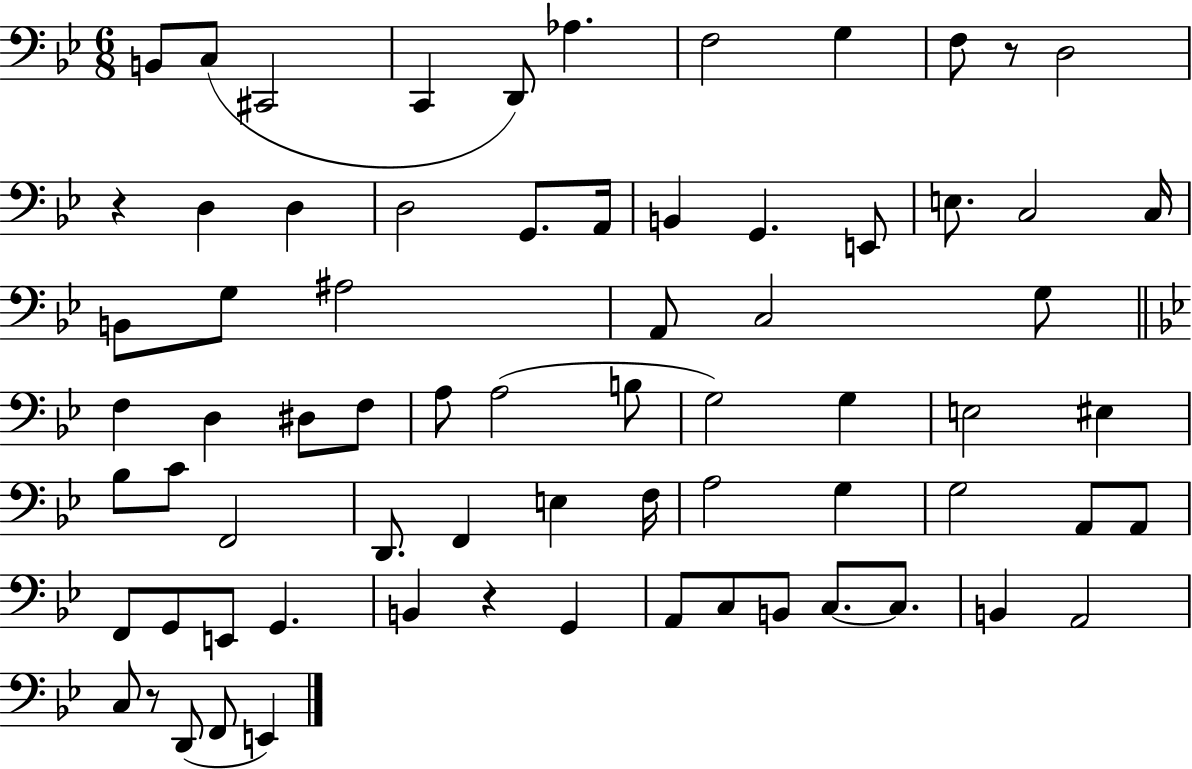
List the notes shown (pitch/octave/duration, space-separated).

B2/e C3/e C#2/h C2/q D2/e Ab3/q. F3/h G3/q F3/e R/e D3/h R/q D3/q D3/q D3/h G2/e. A2/s B2/q G2/q. E2/e E3/e. C3/h C3/s B2/e G3/e A#3/h A2/e C3/h G3/e F3/q D3/q D#3/e F3/e A3/e A3/h B3/e G3/h G3/q E3/h E#3/q Bb3/e C4/e F2/h D2/e. F2/q E3/q F3/s A3/h G3/q G3/h A2/e A2/e F2/e G2/e E2/e G2/q. B2/q R/q G2/q A2/e C3/e B2/e C3/e. C3/e. B2/q A2/h C3/e R/e D2/e F2/e E2/q